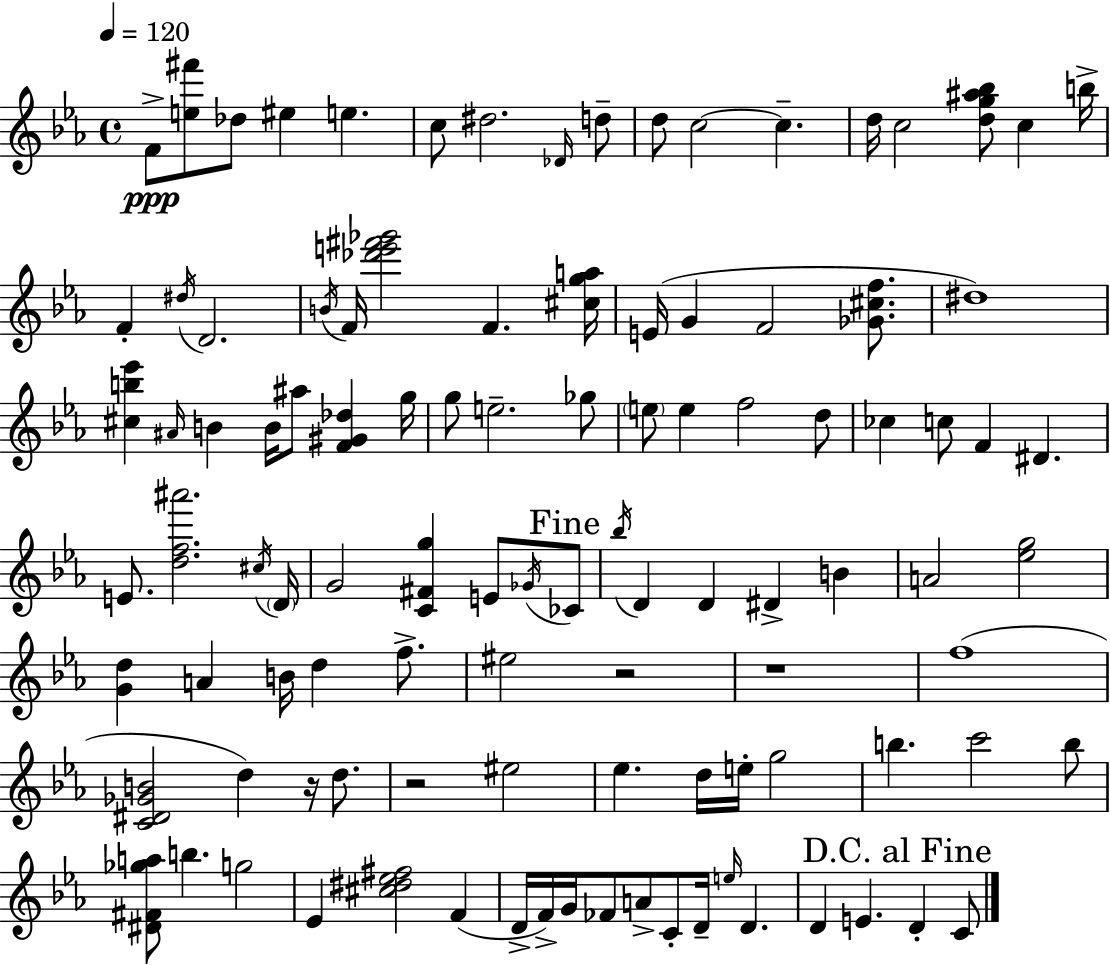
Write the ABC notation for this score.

X:1
T:
M:C
L:1/8
Q:1/4=120
K:Eb
!ppp!!accent!F [=e^f'] _d ^e2 =e3 | c ^d6 {_D/2} !tenuto!=d | d c4- !tenuto!c3 | d/2 c4 [dg^ab] c2 !accent!=b/2 |
.F2 {/^d/2} =D6 | {/=B/2} F/2 [_d'=e'^f'_g']4 =F3 [^c=g=a]/2 | (=E/2 G2 F4 [_G^cf]3/2 | ^d8) |
[^c=be']2 {^A/2} =B2 =B/2 ^a [F^G_d]2 =g/2 | g !tenuto!=e6 _g | =e =e2 f4 d | _c2 =c F2 ^D3 |
=E3/2 [df^a']6 {/^c/2} D/2 | G4 [C^Fg]2 =E {/_G/2} _C "^Fine"| {/b/2} D2 D2 !accent!^D2 =B2 | =A4 [eg]4 |
[Gd]2 =A2 =B/2 d2 !accent!f3/2 | ^e4 z4 | z8 | (f8 |
[C^D_G=B]4 =d2) z/2 =d3/2 | z4 ^e4 | e3 d/2 .=e/2 g4 | =b3 c'4 =b |
[^D^F_g=a] =b3 =g4 | E2 [^c^de^f]4 (=F2 | !accent!D/2 !accent!F/2) G/2 _F !accent!=A .C !tenuto!D/2 {=e/2} D3 | D2 =E3 .D2 C "^D.C. al Fine"|]